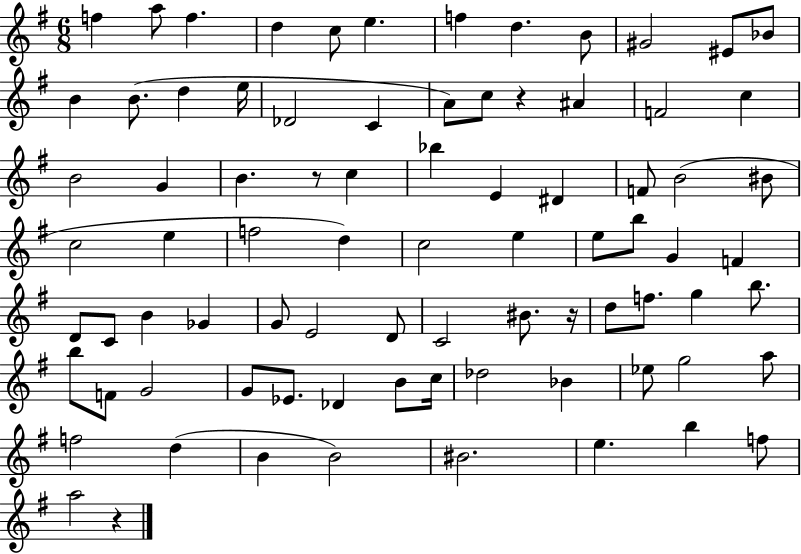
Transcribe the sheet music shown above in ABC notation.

X:1
T:
M:6/8
L:1/8
K:G
=f2 a =f3 | d2 c e3 | =f2 d3 B | ^G4 ^E _B |
B2 (B3/2 d2 e/2 | _D4 C2 | A) c z2 ^A2 | =F4 c2 |
B4 G2 | B3 z c2 | _b2 E2 ^D2 | =F (B4 ^B |
c4 e2 | =f4 d2) | c4 e2 | e b G2 =F2 |
D C B2 _G2 | G E4 D | C4 ^B3/2 z/2 | d =f3/2 g2 b3/2 |
b =F G4 | G _E3/2 _D2 B c/2 | _d4 _B2 | _e g4 a |
=f4 (d2 | B2 B4) | ^B6 | e3 b2 =f |
a4 z2 |]